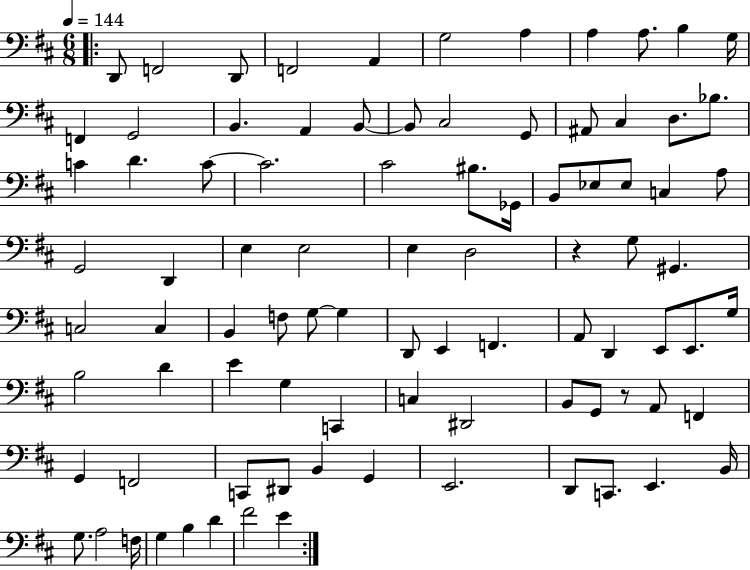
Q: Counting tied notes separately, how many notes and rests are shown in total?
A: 89